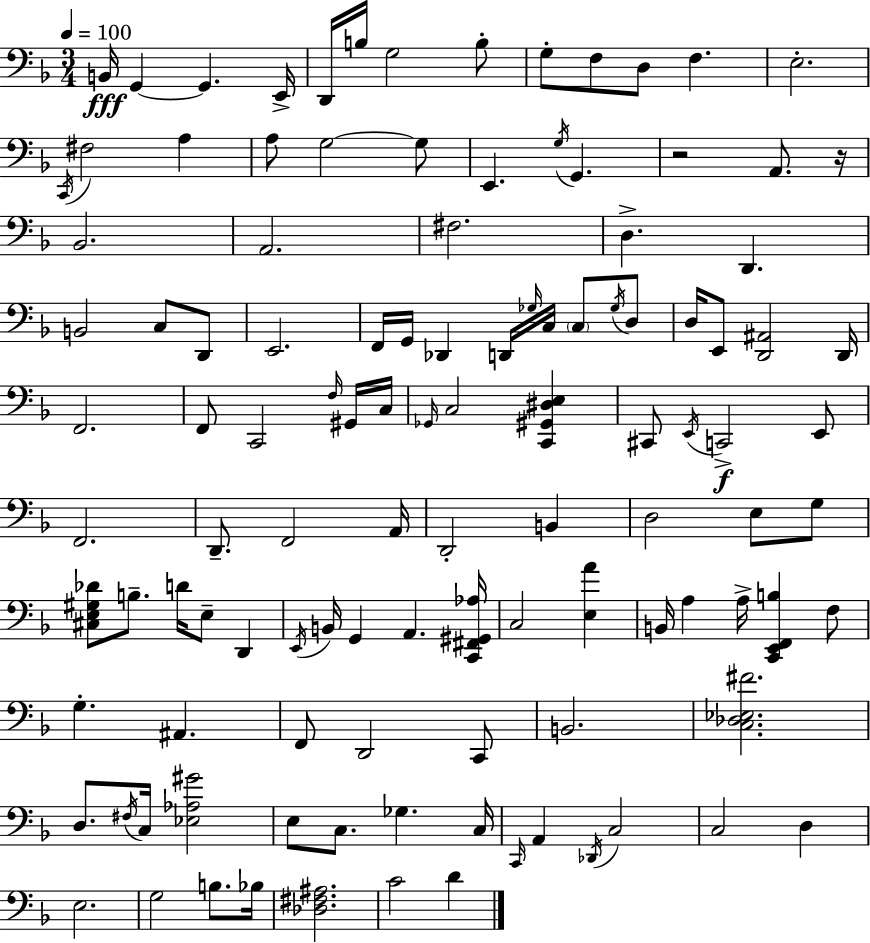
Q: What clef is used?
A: bass